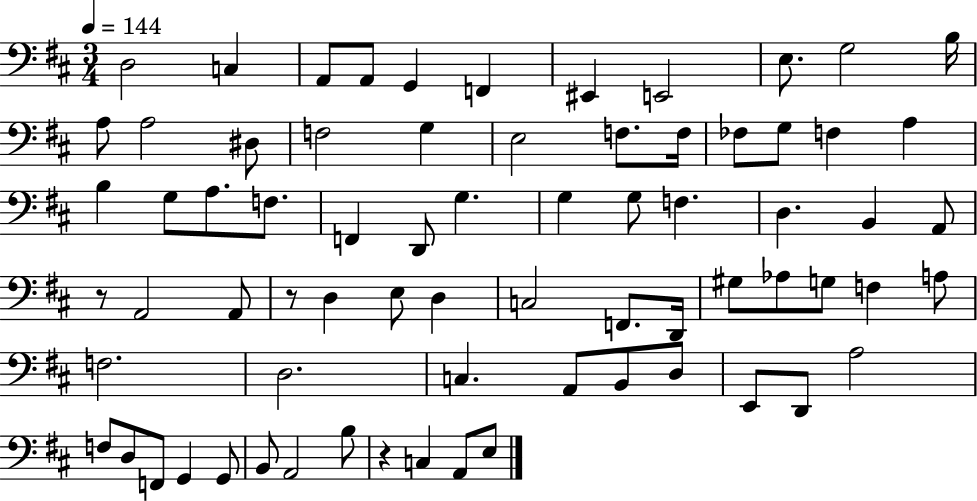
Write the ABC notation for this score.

X:1
T:
M:3/4
L:1/8
Q:1/4=144
K:D clef=bass
D,4 =C,2 | A,, A,, G,,2 =F,,2 | ^E,,2 =E,,4 | E,3/2 G,4 B,/2 |
A, A,4 ^D, | =F,4 G,2 | E,4 =F,3/2 =F,/2 | _F, G, =F,2 A,2 |
B,2 G, A,3/2 =F,3/2 | =F,,2 D,, G,3 | G,2 G, =F,3 | D,3 B,,2 A,, |
z A,,4 A,, | z D,2 E, D,2 | =C,4 =F,,3/2 D,,/2 | ^G, _A, =G, =F,2 =A, |
=F,6 | D,6 | =C,3 A,, B,, D, | E,, D,, A,4 |
=F, D, =F,, G,,2 G,, | B,, A,,4 B, | z2 =C,2 A,, E, |]